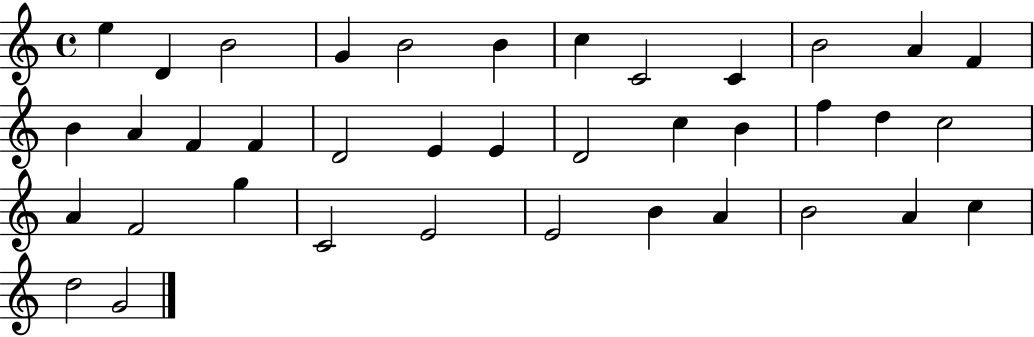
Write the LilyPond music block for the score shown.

{
  \clef treble
  \time 4/4
  \defaultTimeSignature
  \key c \major
  e''4 d'4 b'2 | g'4 b'2 b'4 | c''4 c'2 c'4 | b'2 a'4 f'4 | \break b'4 a'4 f'4 f'4 | d'2 e'4 e'4 | d'2 c''4 b'4 | f''4 d''4 c''2 | \break a'4 f'2 g''4 | c'2 e'2 | e'2 b'4 a'4 | b'2 a'4 c''4 | \break d''2 g'2 | \bar "|."
}